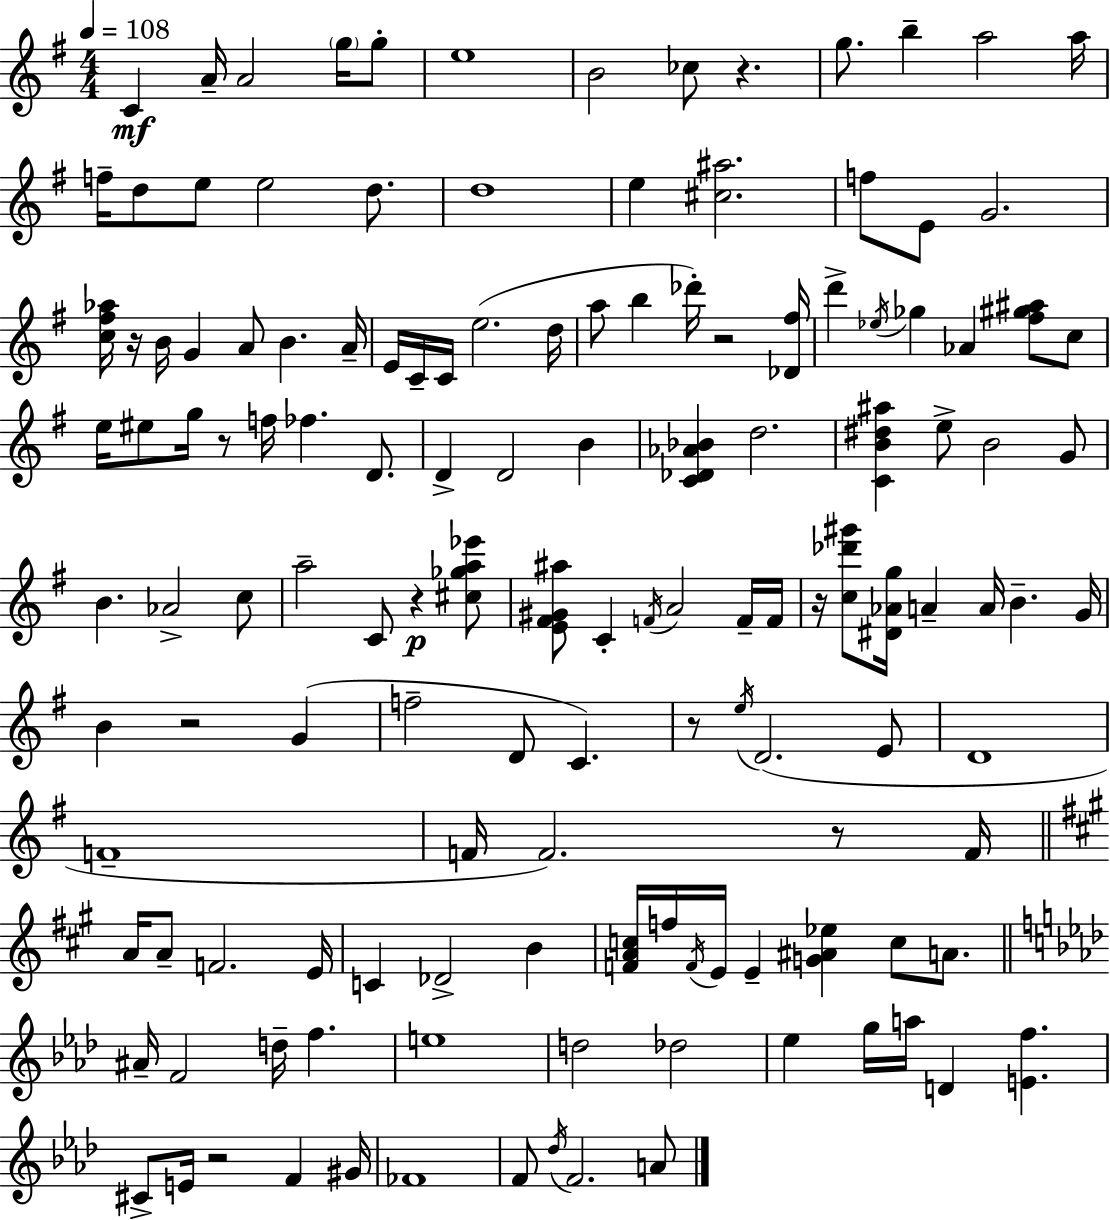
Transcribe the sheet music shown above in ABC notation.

X:1
T:
M:4/4
L:1/8
Q:1/4=108
K:G
!mf!C2 !tenuto!A/2 A4 g/2 .g | e8 | B4 _c z3 | g3/2 !tenuto!b2 a4 a/2 |
!tenuto!=f/2 d e e4 d3/2 | d8 | e2 [^c^a]6 | =f E G6 |
[cf_a]/2 z/2 B/2 G2 =A B3 !tenuto!=A/2 | E/2 !tenuto!C/2 C/2 (e6 d/2 | a b2 ._d'/2) z4 [_Df]/2 | !accent!d'2 {/_e/2} _g2 _A2 [f^g^a] c |
e/2 ^e g/2 z =f/2 _f3 D3/2 | !accent!D2 D4 B2 | [C_D_A_B]2 =d6 | [CB^d^a]2 !accent!e B4 G |
B3 !accent!_A4 c | !tenuto!a4 C !p!z2 [^c_ga_e'] | [EF^G^a] .C2 {/=F/2} =A4 !tenuto!=F/2 =F/2 | z/2 [c_d'^g'] [^D_A=g]/2 !tenuto!=A2 =A/2 !tenuto!B3 =G/2 |
B2 z4 (G2 | !tenuto!=f4 D C3) | z {/e/2} (D6 E | D8 |
!tenuto!=F8 | =F/2 =F6) z =F/2 ||
K:A
A/2 !tenuto!A =F6 E/2 | =C2 !accent!_D4 B2 | [=FA=c]/2 =f/2 {/=F/2} E/2 !tenuto!E2 [=G^A_e]2 =c =A3/2 ||
K:Ab
!tenuto!^A/2 F4 !tenuto!=d/2 f3 | =e8 | =d4 _d4 | e2 g/2 =a/2 =D2 [=Ef]3 |
!accent!^C =E/2 z4 F2 ^G/2 | _F8 | F {/d/2} F6 =A |]